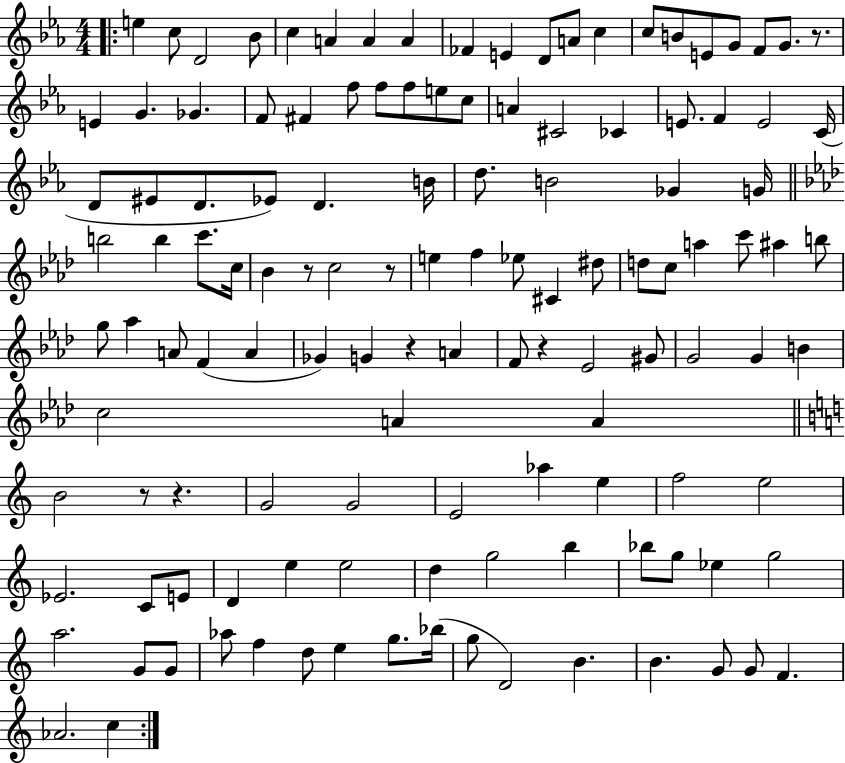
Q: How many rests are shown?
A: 7